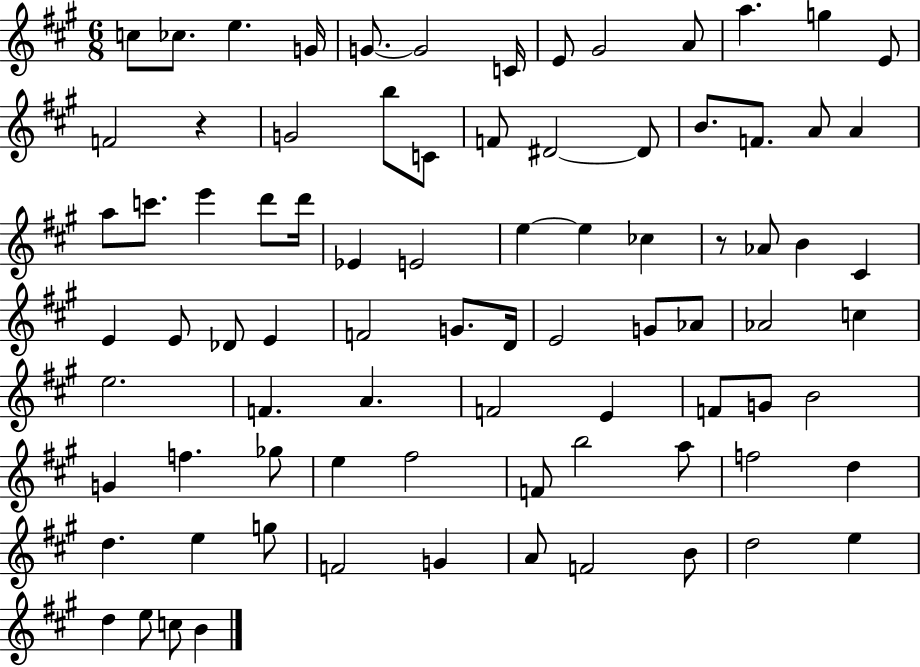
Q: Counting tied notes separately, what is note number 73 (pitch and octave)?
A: A4